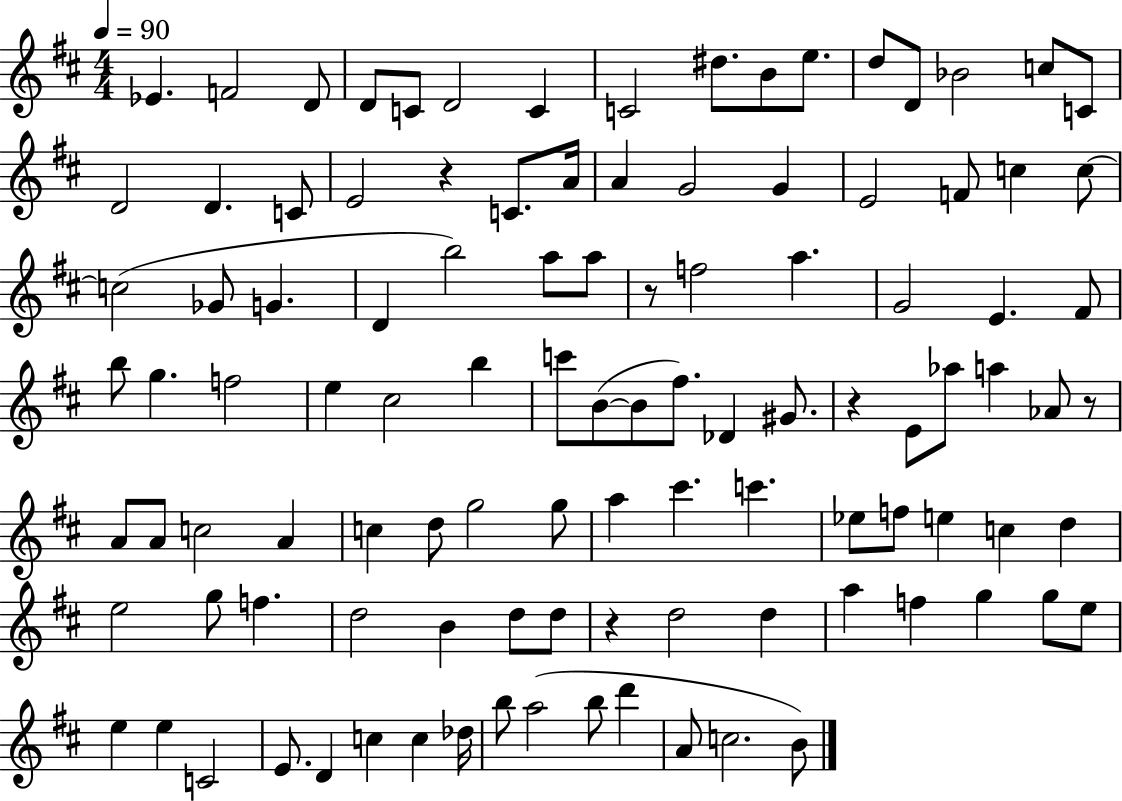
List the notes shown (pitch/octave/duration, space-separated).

Eb4/q. F4/h D4/e D4/e C4/e D4/h C4/q C4/h D#5/e. B4/e E5/e. D5/e D4/e Bb4/h C5/e C4/e D4/h D4/q. C4/e E4/h R/q C4/e. A4/s A4/q G4/h G4/q E4/h F4/e C5/q C5/e C5/h Gb4/e G4/q. D4/q B5/h A5/e A5/e R/e F5/h A5/q. G4/h E4/q. F#4/e B5/e G5/q. F5/h E5/q C#5/h B5/q C6/e B4/e B4/e F#5/e. Db4/q G#4/e. R/q E4/e Ab5/e A5/q Ab4/e R/e A4/e A4/e C5/h A4/q C5/q D5/e G5/h G5/e A5/q C#6/q. C6/q. Eb5/e F5/e E5/q C5/q D5/q E5/h G5/e F5/q. D5/h B4/q D5/e D5/e R/q D5/h D5/q A5/q F5/q G5/q G5/e E5/e E5/q E5/q C4/h E4/e. D4/q C5/q C5/q Db5/s B5/e A5/h B5/e D6/q A4/e C5/h. B4/e